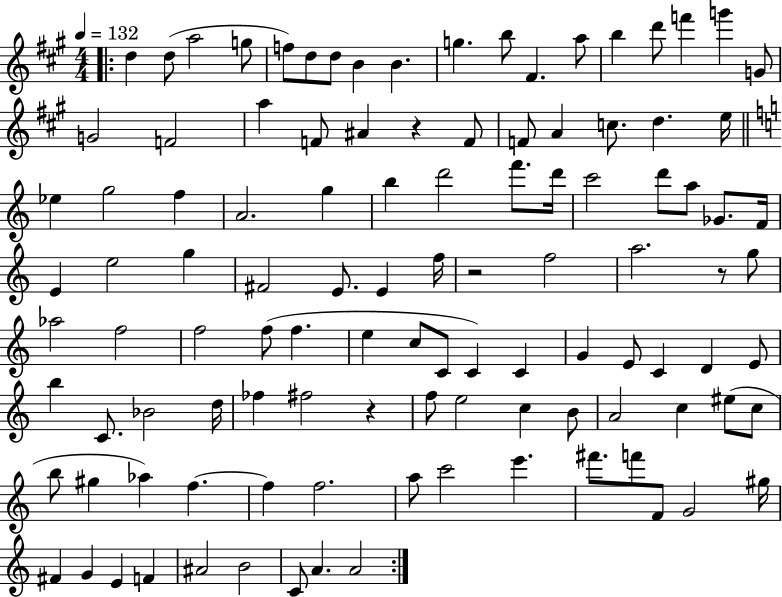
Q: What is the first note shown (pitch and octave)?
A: D5